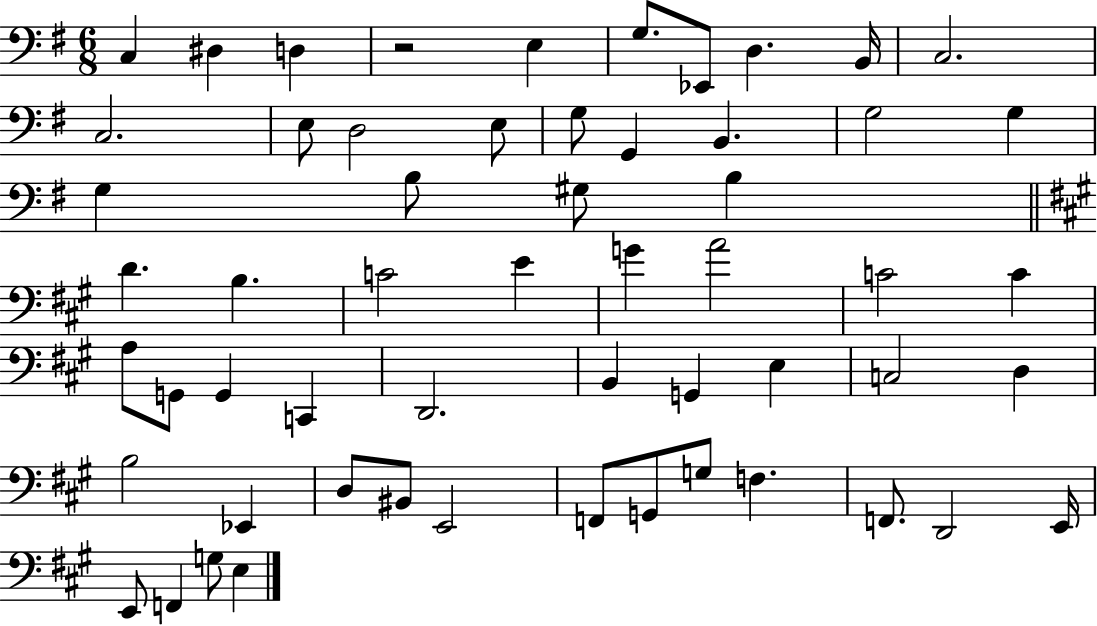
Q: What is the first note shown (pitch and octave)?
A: C3